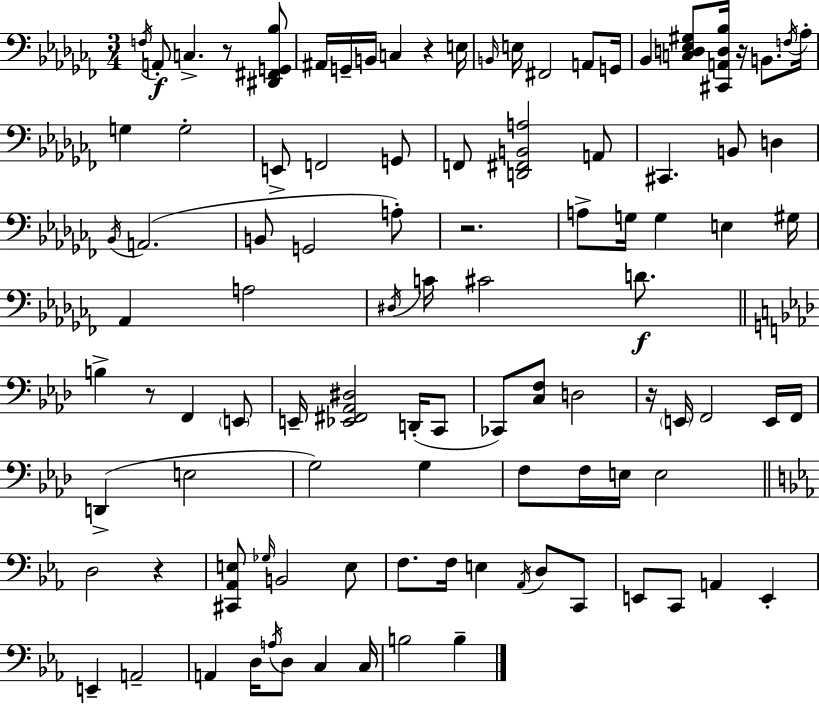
X:1
T:
M:3/4
L:1/8
K:Abm clef=bass
{/=F,/2} !f!.=A,, !accent!=C,3 z [^D,,^F,,=G,,B,] | ^A,,/2 !tenuto!=G,,/2 =B,,/2 =C,2 z2 =E,/2 | {=B,,/2} =E,/2 ^F,,4 =A,, =G,,/2 | B,,2 [=C,=D,E,^G,] [^C,,=A,,=D,B,]/2 z/2 =B,,3/2 {/=F,/2} ._A,/2 |
=G,2 .=G,4 | !accent!=E,, =F,,4 =G,, | =F,, [=D,,^F,,=B,,=A,]4 =A,, | ^C,,3 =B,, =D,2 |
{/B,,/2} (=A,,6 | =B,, =G,,4 .=A,) | z6 | !accent!=A, =G,/2 =G,2 =E,2 ^G,/2 |
A,,2 =A,4 | {/^D,/2} =C/2 ^C4 !f!=D3/2 ||
K:Ab clef=bass
!accent!=B,2 z F,,2 =E,, | !tenuto!=E,,/2 [_E,,^F,,A,,^D,]4 (.=D,,/2 C,, | _C,,) [=C,F,] =D,4 | z/2 =E,,/2 F,,4 =E,,/2 F,,/2 |
(!accent!=D,,2 =E,4 | G,4) G,2 | F, F,/2 =E,/2 =E,4 ||
K:Eb clef=bass
D,4 z2 | [^C,,A,,=E,] {_G,/2} =B,,4 =E, | F,3/2 F,/2 =E,2 {/A,,/2} D, C,, | =E,, C,, =A,,2 .=E,,2 |
!tenuto!=E,,2 !tenuto!=A,,4 | =A,,2 D,/2 {/=A,/2} D, C,2 C,/2 | =B,4 !tenuto!=B,2 |]